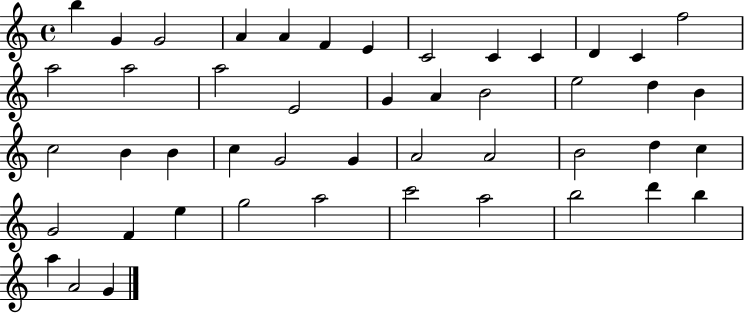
B5/q G4/q G4/h A4/q A4/q F4/q E4/q C4/h C4/q C4/q D4/q C4/q F5/h A5/h A5/h A5/h E4/h G4/q A4/q B4/h E5/h D5/q B4/q C5/h B4/q B4/q C5/q G4/h G4/q A4/h A4/h B4/h D5/q C5/q G4/h F4/q E5/q G5/h A5/h C6/h A5/h B5/h D6/q B5/q A5/q A4/h G4/q